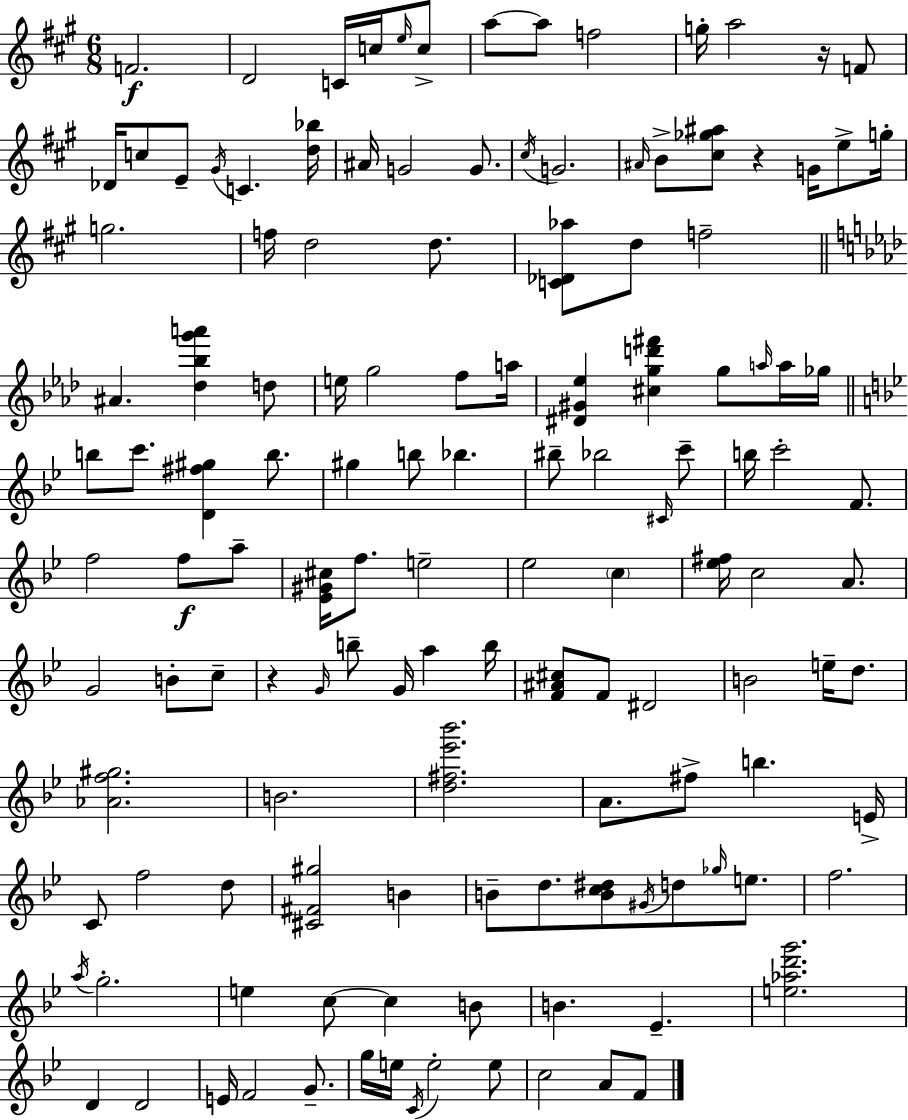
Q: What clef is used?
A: treble